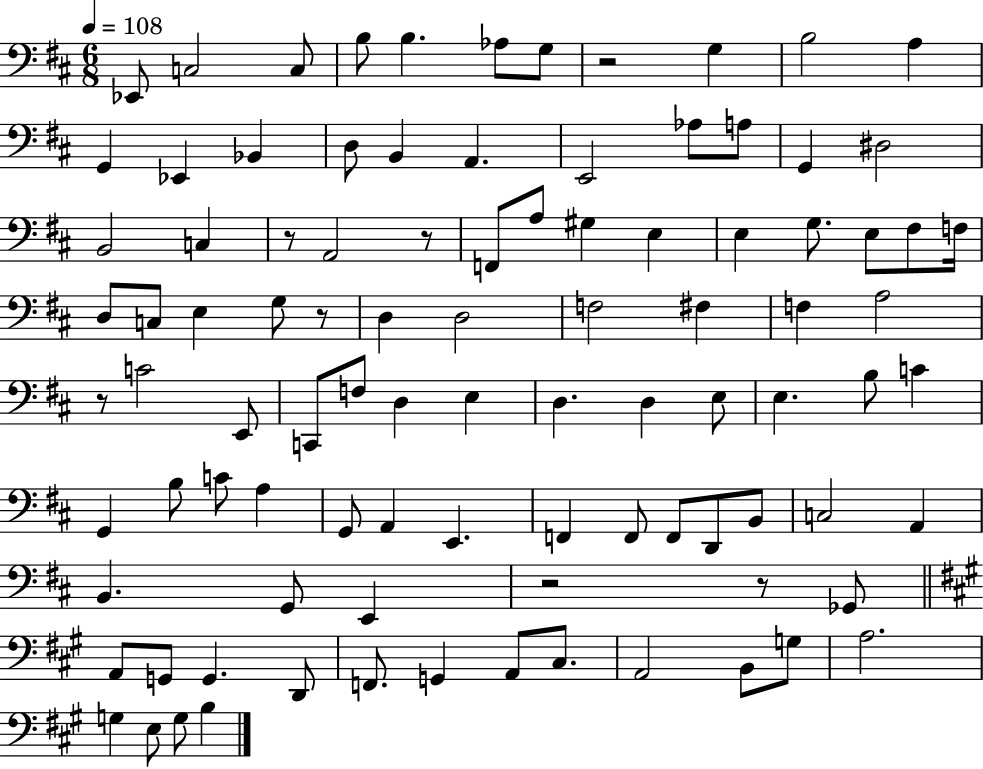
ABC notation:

X:1
T:
M:6/8
L:1/8
Q:1/4=108
K:D clef=bass
_E,, =C,4 =C, | B, B,3 _A, G, | z4 G,2 | B,4 A,2 |
G,,2 _E,,2 _B,,2 | D, B,,2 A,,3 | E,,4 _A, =A, | G,,2 ^D,4 |
B,,4 =C,2 | z A,,4 z | =F,, A, ^G,2 E,2 | E,2 G,3/2 E, F, =F,/2 |
D, =C, E,2 G, z | D,2 D,4 | =F,4 ^F,2 | =F,2 A,4 |
z =C4 E,, | =C,, =F, D,2 E,2 | D,3 D,2 E, | E,3 B, =C2 |
G,,2 B, =C A,2 | G,, A,,2 E,,3 | =F,,2 =F,, =F,, D,, B,, | =C,4 A,,2 |
B,,3 G,, E,,2 | z4 z _G,, ||
K:A clef=bass
A,, =G,, =G,,3 D,, | =F,,3/2 =G,,2 A,, C,3/2 | A,,4 B,, =G, | A,6 |
=G,2 E, =G, B,2 |]